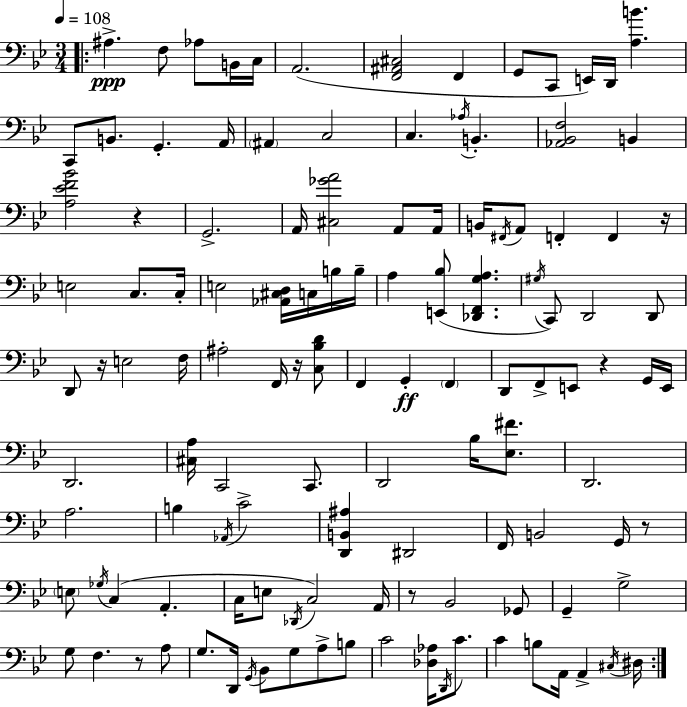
A#3/q. F3/e Ab3/e B2/s C3/s A2/h. [F2,A#2,C#3]/h F2/q G2/e C2/e E2/s D2/s [A3,B4]/q. C2/e B2/e. G2/q. A2/s A#2/q C3/h C3/q. {Ab3/s} B2/q. [Ab2,Bb2,F3]/h B2/q [A3,Eb4,F4,Bb4]/h R/q G2/h. A2/s [C#3,Gb4,A4]/h A2/e A2/s B2/s {F#2/s} A2/e F2/q F2/q R/s E3/h C3/e. C3/s E3/h [Ab2,C#3,D3]/s C3/s B3/s B3/s A3/q [E2,Bb3]/e [Db2,F2,G3,A3]/q. {G#3/s} C2/e D2/h D2/e D2/e R/s E3/h F3/s A#3/h F2/s R/s [C3,Bb3,D4]/e F2/q G2/q F2/q D2/e F2/e E2/e R/q G2/s E2/s D2/h. [C#3,A3]/s C2/h C2/e. D2/h Bb3/s [Eb3,F#4]/e. D2/h. A3/h. B3/q {Ab2/s} C4/h [D2,B2,A#3]/q D#2/h F2/s B2/h G2/s R/e E3/e {Gb3/s} C3/q A2/q. C3/s E3/e {Db2/s} C3/h A2/s R/e Bb2/h Gb2/e G2/q G3/h G3/e F3/q. R/e A3/e G3/e. D2/s {G2/s} Bb2/e G3/e A3/e B3/e C4/h [Db3,Ab3]/s {D2/s} C4/e. C4/q B3/e A2/s A2/q {C#3/s} D#3/s